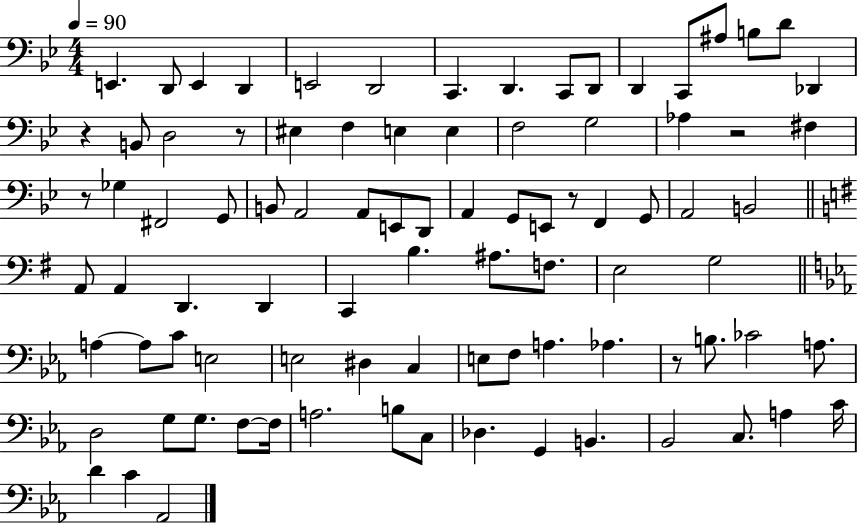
E2/q. D2/e E2/q D2/q E2/h D2/h C2/q. D2/q. C2/e D2/e D2/q C2/e A#3/e B3/e D4/e Db2/q R/q B2/e D3/h R/e E#3/q F3/q E3/q E3/q F3/h G3/h Ab3/q R/h F#3/q R/e Gb3/q F#2/h G2/e B2/e A2/h A2/e E2/e D2/e A2/q G2/e E2/e R/e F2/q G2/e A2/h B2/h A2/e A2/q D2/q. D2/q C2/q B3/q. A#3/e. F3/e. E3/h G3/h A3/q A3/e C4/e E3/h E3/h D#3/q C3/q E3/e F3/e A3/q. Ab3/q. R/e B3/e. Cb4/h A3/e. D3/h G3/e G3/e. F3/e F3/s A3/h. B3/e C3/e Db3/q. G2/q B2/q. Bb2/h C3/e. A3/q C4/s D4/q C4/q Ab2/h